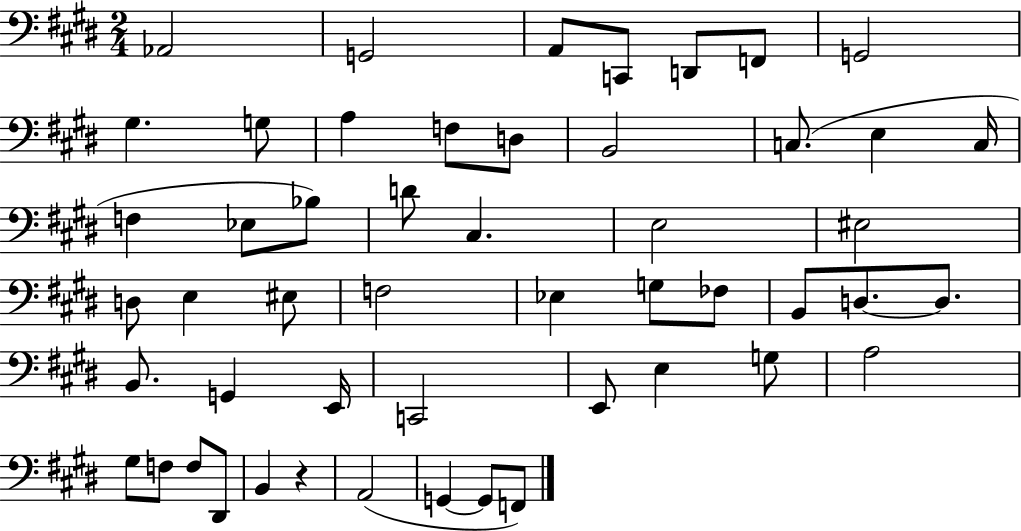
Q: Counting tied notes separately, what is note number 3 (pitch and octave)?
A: A2